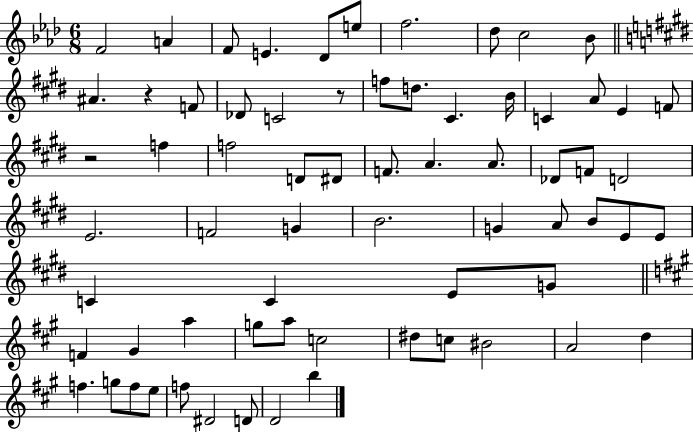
X:1
T:
M:6/8
L:1/8
K:Ab
F4 =A2 | F =E3 D =e | f6 | d c4 B ||
K:E
^A3 z2 =F | _D =C4 z | =f =d3/2 C3 B/2 | =C2 A E2 =F |
z4 =f2 | =f4 =D ^D | =F3/2 A3 A3/2 | _D =F =D4 |
E6 | =F4 =G2 | B6 | =G2 A B E E |
=C2 =C2 E =G ||
K:A
=F2 G2 a2 | =g a =c4 | ^d =c ^B4 | A4 d2 |
=f3 =g =f e | =f ^D4 =D | D4 b2 |]